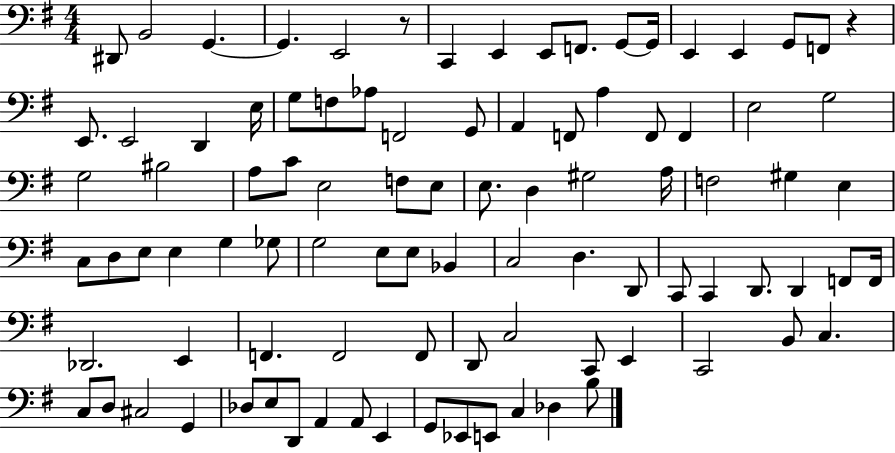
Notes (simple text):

D#2/e B2/h G2/q. G2/q. E2/h R/e C2/q E2/q E2/e F2/e. G2/e G2/s E2/q E2/q G2/e F2/e R/q E2/e. E2/h D2/q E3/s G3/e F3/e Ab3/e F2/h G2/e A2/q F2/e A3/q F2/e F2/q E3/h G3/h G3/h B#3/h A3/e C4/e E3/h F3/e E3/e E3/e. D3/q G#3/h A3/s F3/h G#3/q E3/q C3/e D3/e E3/e E3/q G3/q Gb3/e G3/h E3/e E3/e Bb2/q C3/h D3/q. D2/e C2/e C2/q D2/e. D2/q F2/e F2/s Db2/h. E2/q F2/q. F2/h F2/e D2/e C3/h C2/e E2/q C2/h B2/e C3/q. C3/e D3/e C#3/h G2/q Db3/e E3/e D2/e A2/q A2/e E2/q G2/e Eb2/e E2/e C3/q Db3/q B3/e